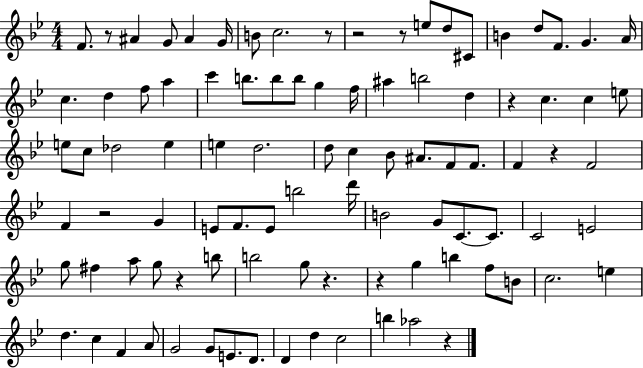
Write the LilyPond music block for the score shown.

{
  \clef treble
  \numericTimeSignature
  \time 4/4
  \key bes \major
  f'8. r8 ais'4 g'8 ais'4 g'16 | b'8 c''2. r8 | r2 r8 e''8 d''8 cis'8 | b'4 d''8 f'8. g'4. a'16 | \break c''4. d''4 f''8 a''4 | c'''4 b''8. b''8 b''8 g''4 f''16 | ais''4 b''2 d''4 | r4 c''4. c''4 e''8 | \break e''8 c''8 des''2 e''4 | e''4 d''2. | d''8 c''4 bes'8 ais'8. f'8 f'8. | f'4 r4 f'2 | \break f'4 r2 g'4 | e'8 f'8. e'8 b''2 d'''16 | b'2 g'8 c'8.~ c'8. | c'2 e'2 | \break g''8 fis''4 a''8 g''8 r4 b''8 | b''2 g''8 r4. | r4 g''4 b''4 f''8 b'8 | c''2. e''4 | \break d''4. c''4 f'4 a'8 | g'2 g'8 e'8. d'8. | d'4 d''4 c''2 | b''4 aes''2 r4 | \break \bar "|."
}